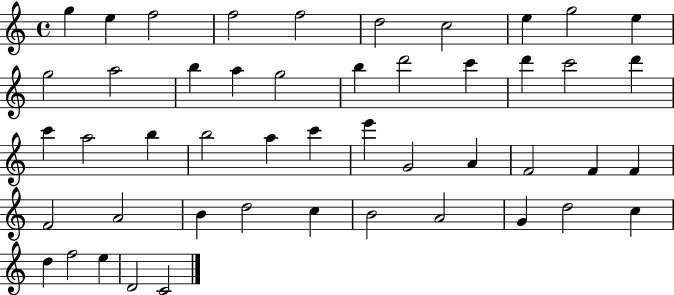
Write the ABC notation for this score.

X:1
T:
M:C
L:1/8
K:C
g2 e2 f4 | f4 f4 | d4 c4 | e2 g4 e2 |
g4 a4 | b2 a2 g4 | b2 d'4 c'2 | d'2 c'4 d'2 |
c'2 a4 b2 | b4 a2 c'2 | e'2 G4 A2 | F4 F2 F2 |
F4 A4 | B2 d4 c2 | B4 A4 | G2 d4 c2 |
d2 f4 e2 | D4 C4 |]